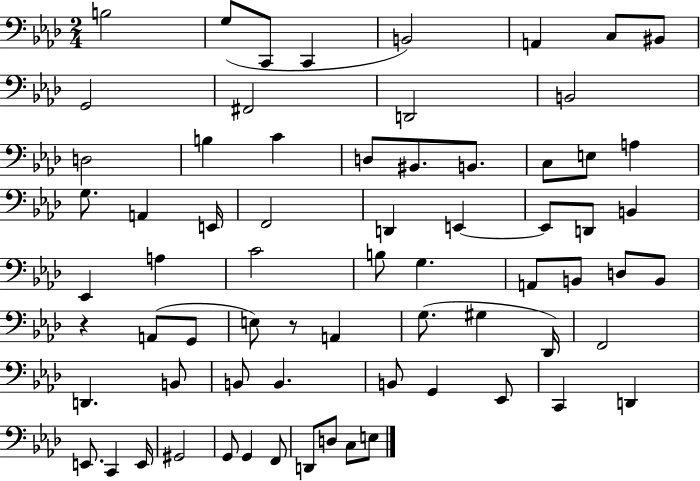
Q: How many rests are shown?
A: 2